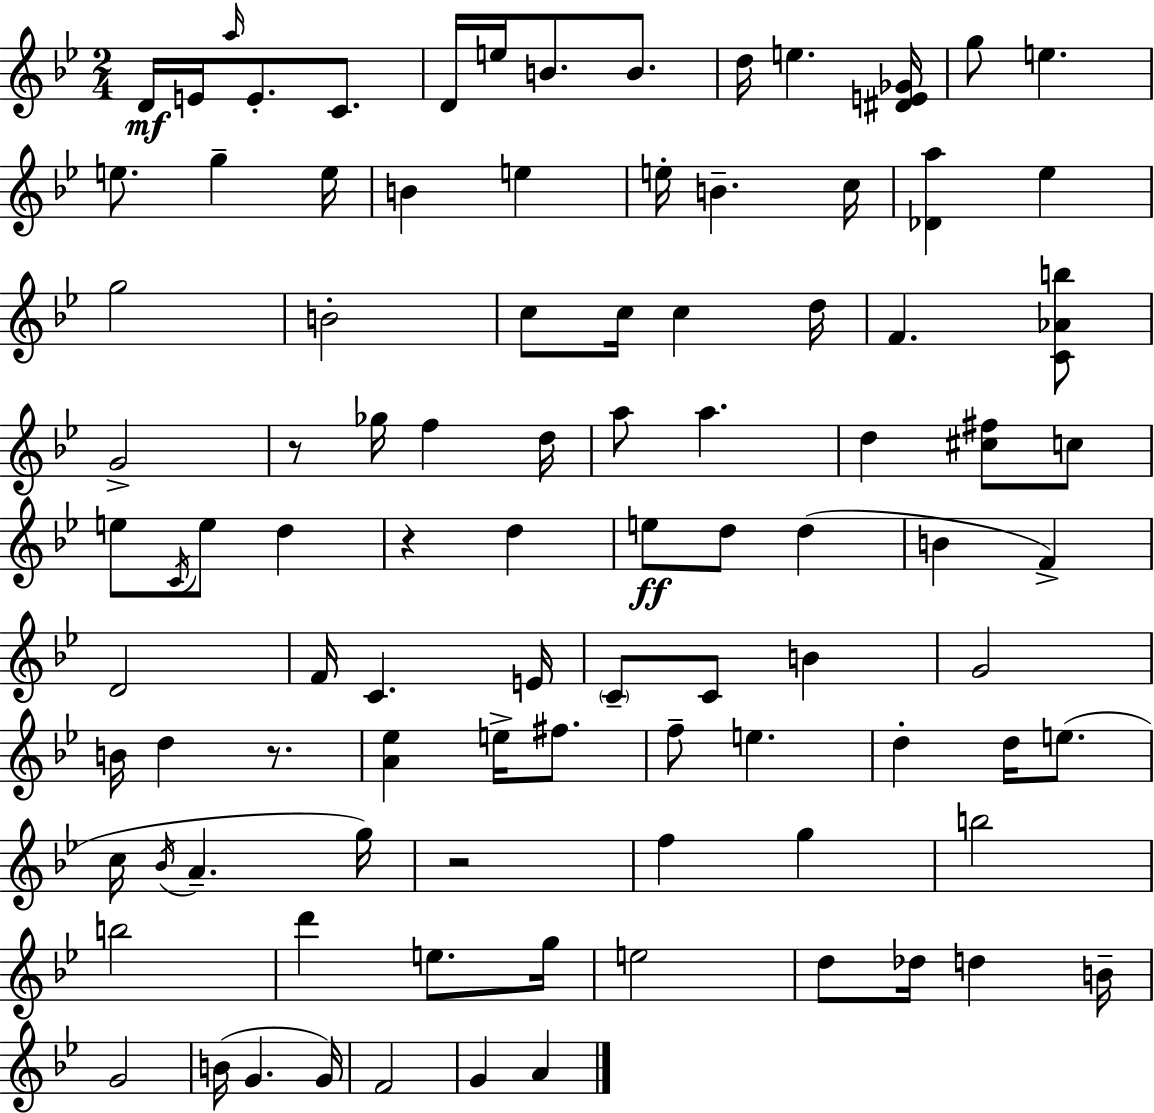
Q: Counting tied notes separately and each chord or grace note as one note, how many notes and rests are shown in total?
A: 96